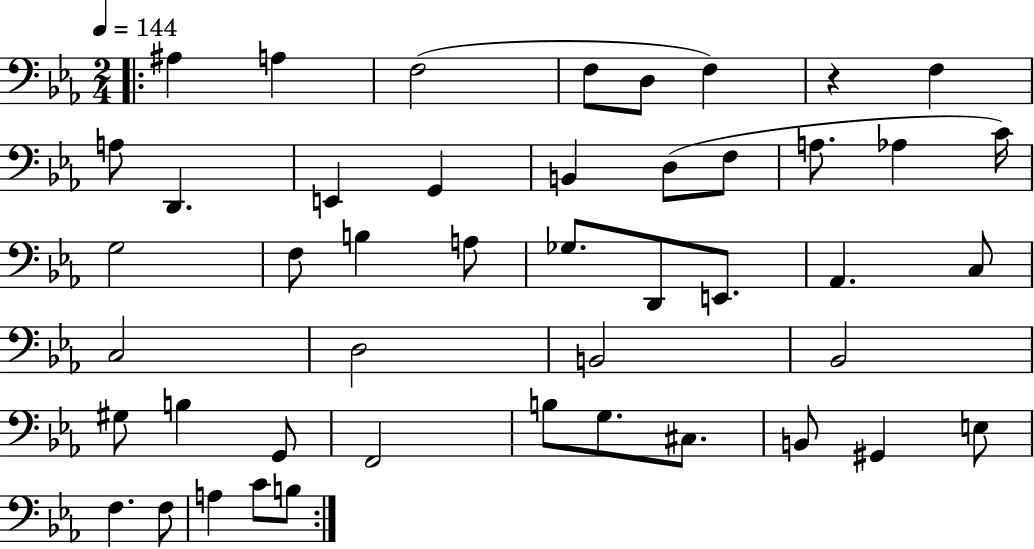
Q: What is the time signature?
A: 2/4